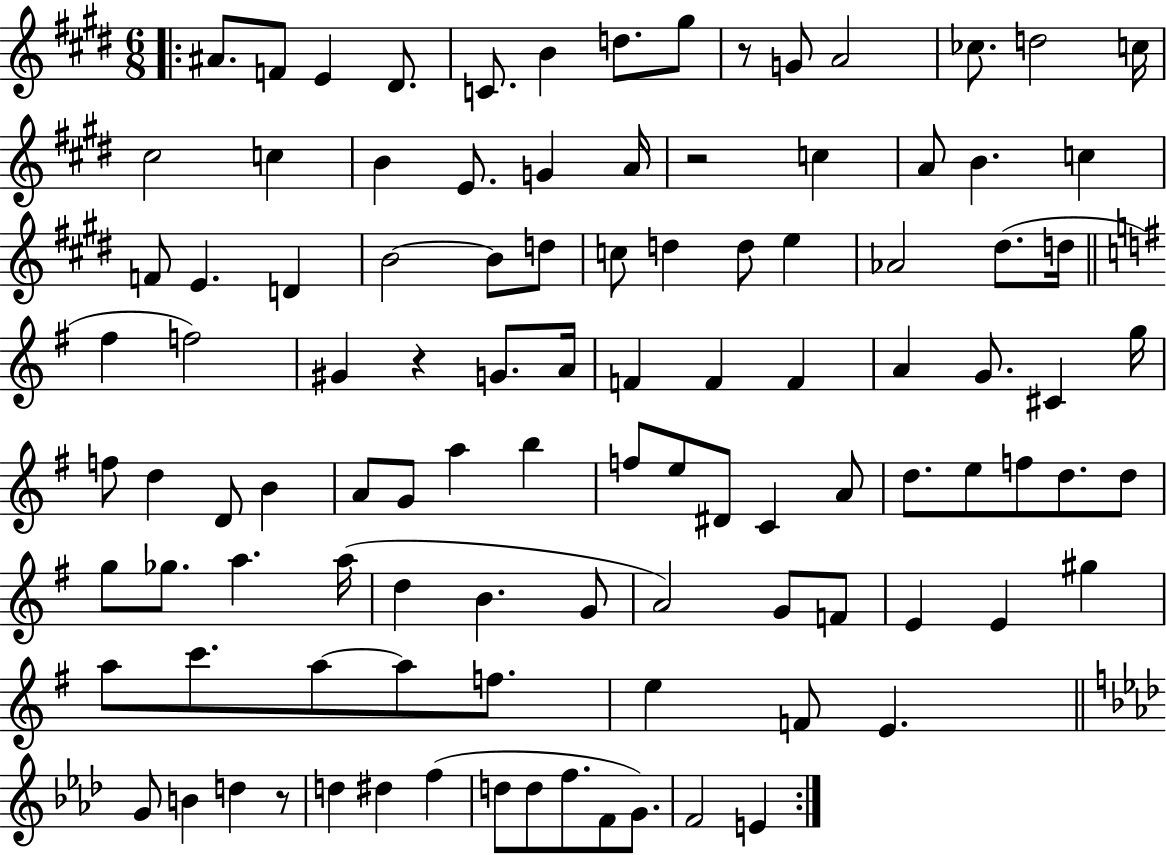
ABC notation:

X:1
T:
M:6/8
L:1/8
K:E
|: ^A3/2 =F E2 D3/2 | =C3/2 B2 =d3/2 g | z =G A4 | _c3/2 =d4 =c/2 |
c4 =c2 | B2 E3/2 =G2 A/2 | z4 =c2 | A B3 =c2 |
=F E3 =D2 | B4- B =d | =c =d2 =d e2 | _A4 (d3/2 =d/2 ||
K:G
f2 =f4) | ^G2 z2 =G3/2 A/2 | =F2 =F2 =F2 | A2 G3/2 ^C2 g/2 |
=f d2 D B2 | A G a2 b2 | =f e ^D C2 A | d3/2 e =f d3/2 d |
g _g3/2 a3 (a/2 | d2 B3 G | A4) G =F | E2 E2 ^g2 |
a c'3/2 a- a =f3/2 | e2 =F E3 ||
K:Ab
G =B2 =d2 z | =d2 ^d2 (f2 | =d =d f3/2 F G3/2) | F4 =E2 :|